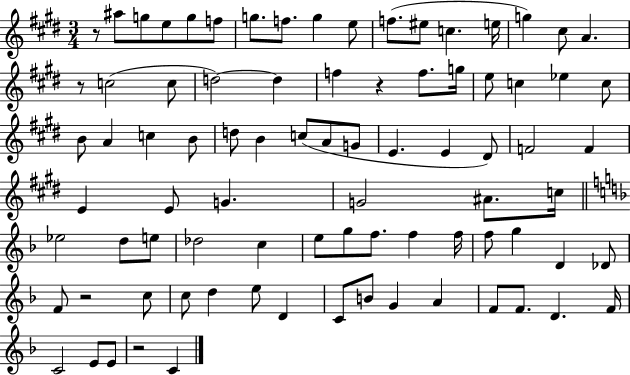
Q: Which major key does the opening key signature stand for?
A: E major